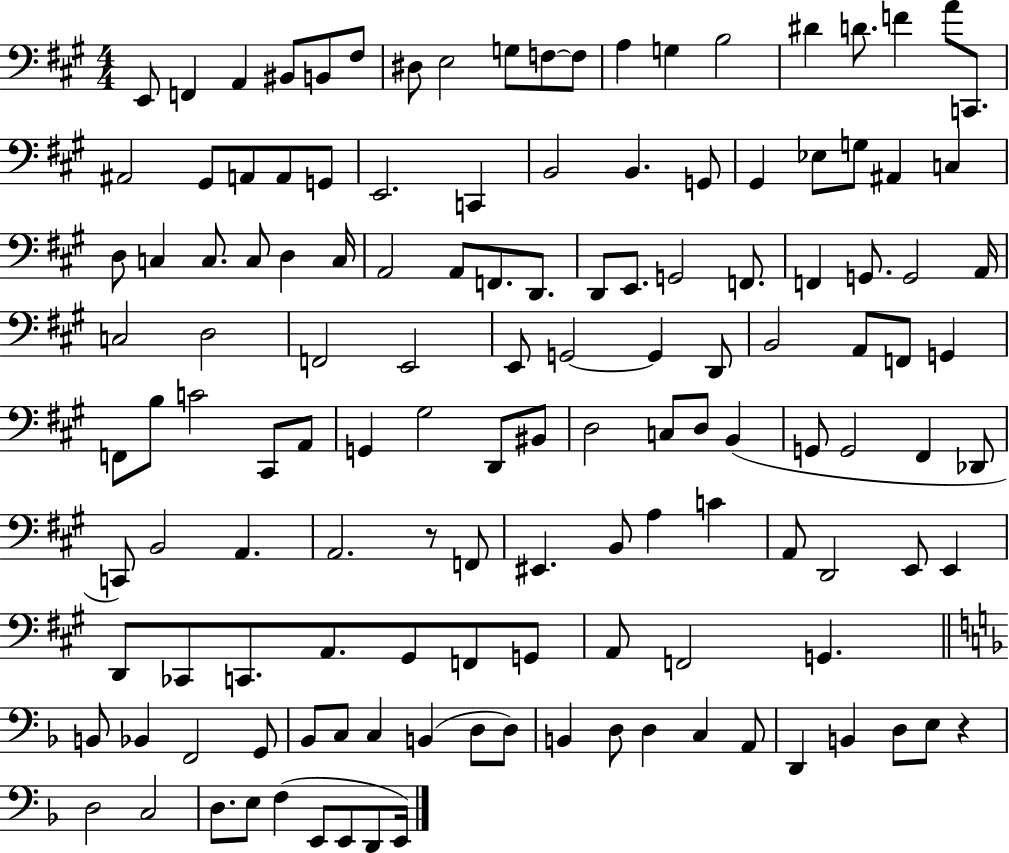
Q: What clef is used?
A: bass